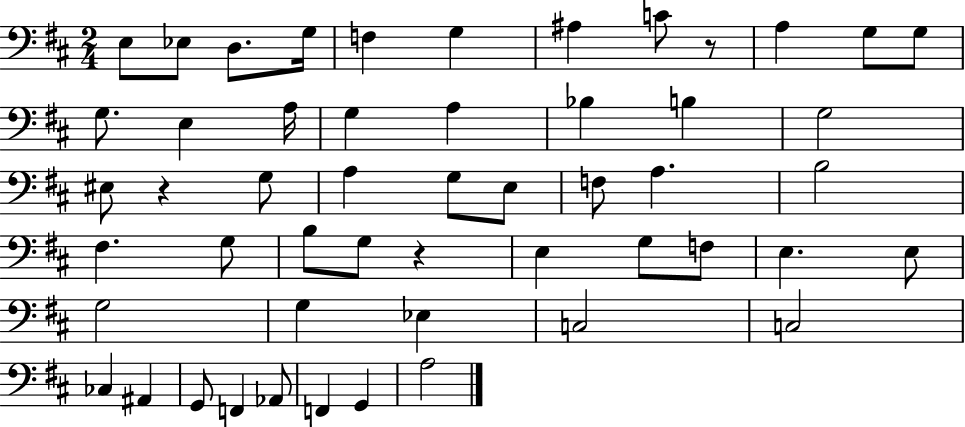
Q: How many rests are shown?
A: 3